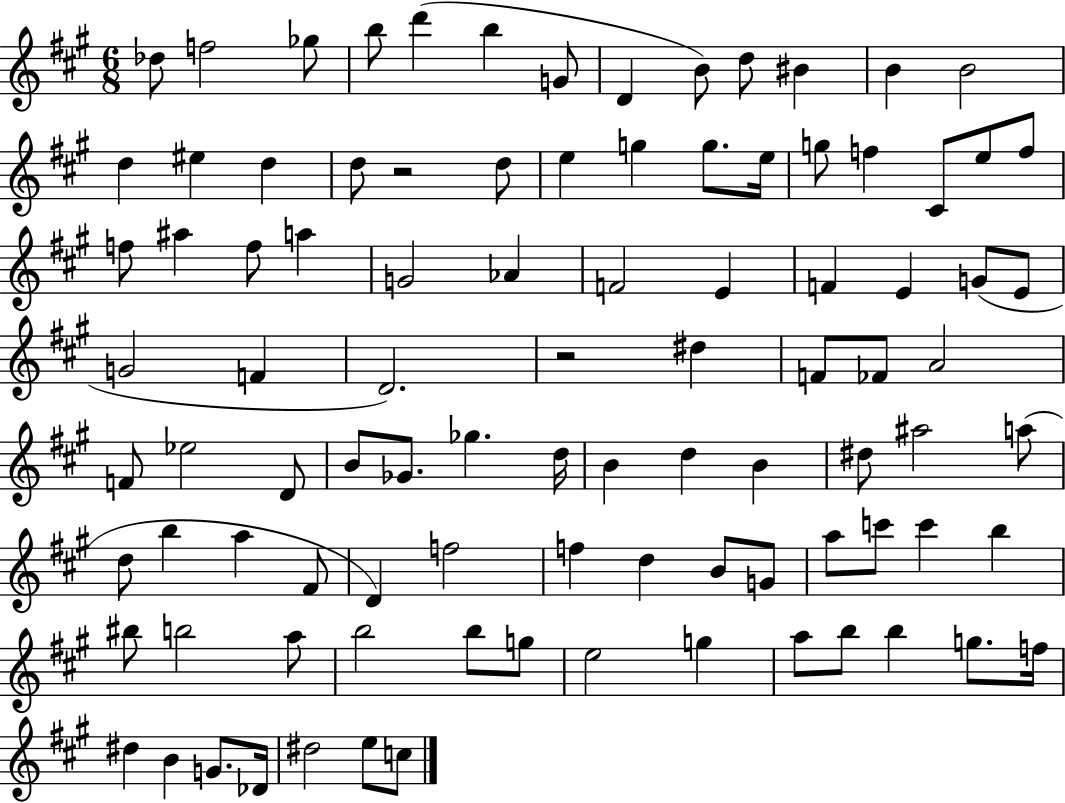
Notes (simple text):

Db5/e F5/h Gb5/e B5/e D6/q B5/q G4/e D4/q B4/e D5/e B#4/q B4/q B4/h D5/q E#5/q D5/q D5/e R/h D5/e E5/q G5/q G5/e. E5/s G5/e F5/q C#4/e E5/e F5/e F5/e A#5/q F5/e A5/q G4/h Ab4/q F4/h E4/q F4/q E4/q G4/e E4/e G4/h F4/q D4/h. R/h D#5/q F4/e Fb4/e A4/h F4/e Eb5/h D4/e B4/e Gb4/e. Gb5/q. D5/s B4/q D5/q B4/q D#5/e A#5/h A5/e D5/e B5/q A5/q F#4/e D4/q F5/h F5/q D5/q B4/e G4/e A5/e C6/e C6/q B5/q B#5/e B5/h A5/e B5/h B5/e G5/e E5/h G5/q A5/e B5/e B5/q G5/e. F5/s D#5/q B4/q G4/e. Db4/s D#5/h E5/e C5/e